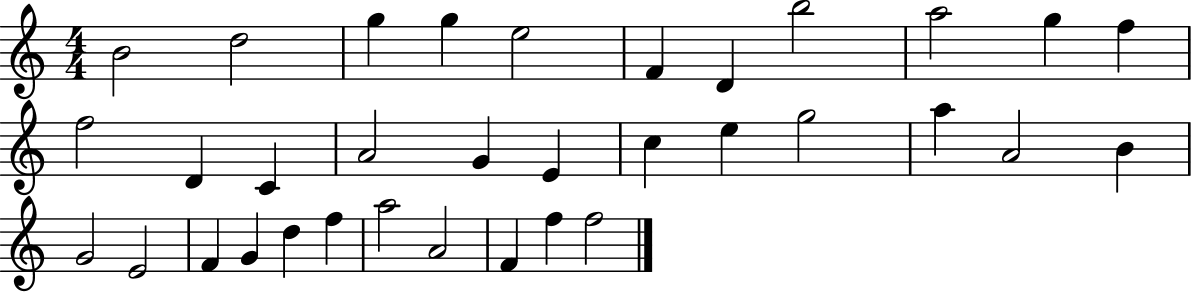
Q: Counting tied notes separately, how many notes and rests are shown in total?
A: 34